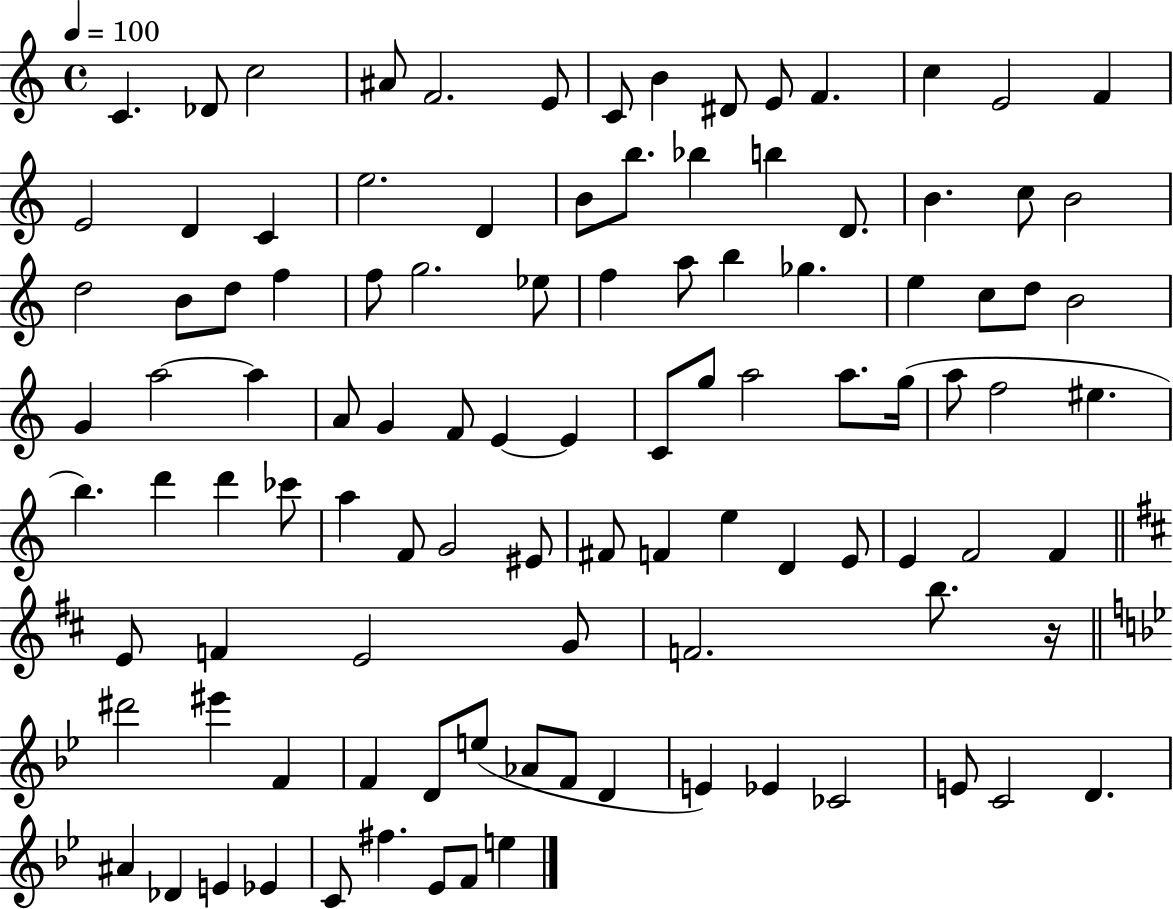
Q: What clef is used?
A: treble